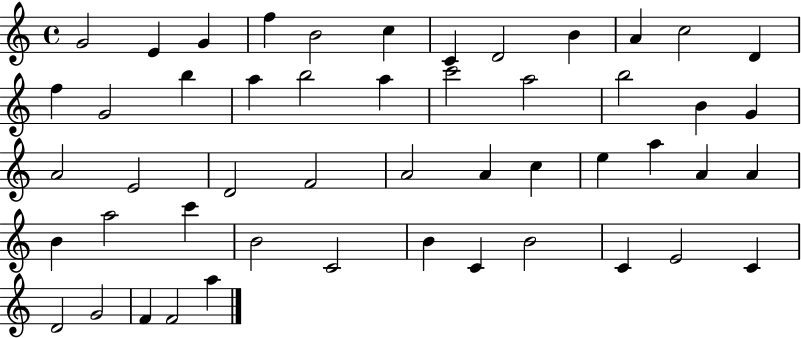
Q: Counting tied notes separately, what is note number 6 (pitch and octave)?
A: C5